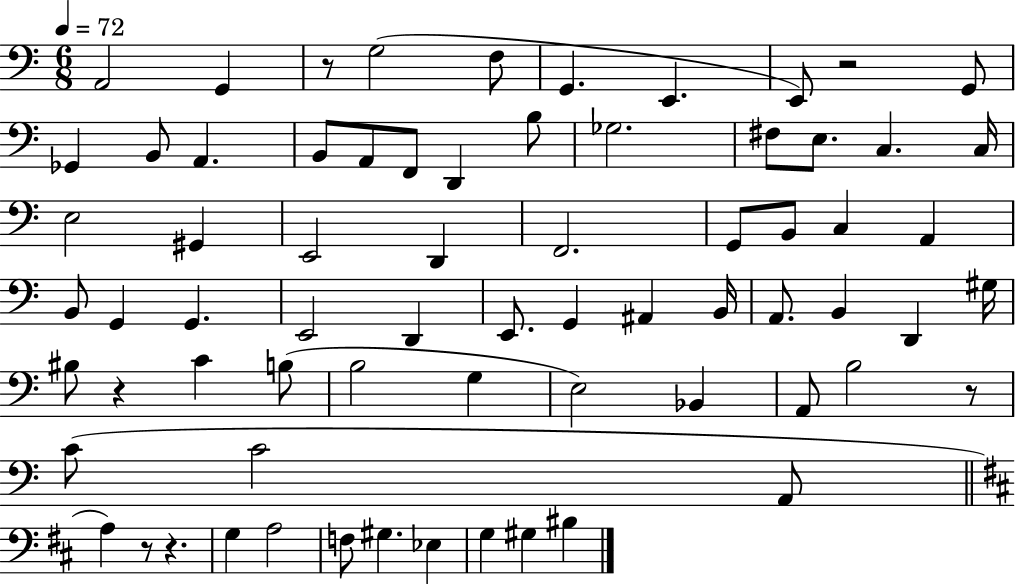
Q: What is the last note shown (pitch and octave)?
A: B#3